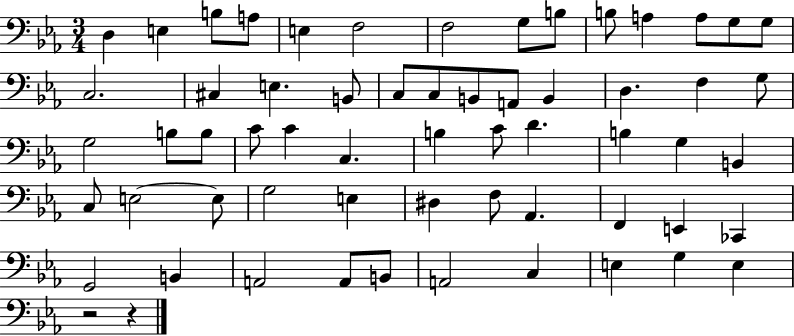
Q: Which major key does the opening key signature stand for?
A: Eb major